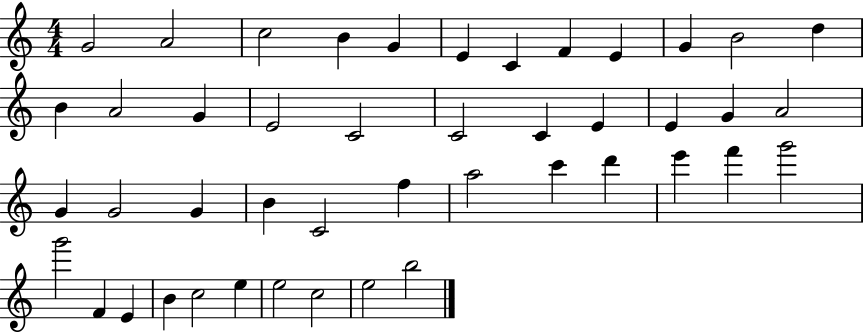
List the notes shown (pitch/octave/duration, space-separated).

G4/h A4/h C5/h B4/q G4/q E4/q C4/q F4/q E4/q G4/q B4/h D5/q B4/q A4/h G4/q E4/h C4/h C4/h C4/q E4/q E4/q G4/q A4/h G4/q G4/h G4/q B4/q C4/h F5/q A5/h C6/q D6/q E6/q F6/q G6/h G6/h F4/q E4/q B4/q C5/h E5/q E5/h C5/h E5/h B5/h